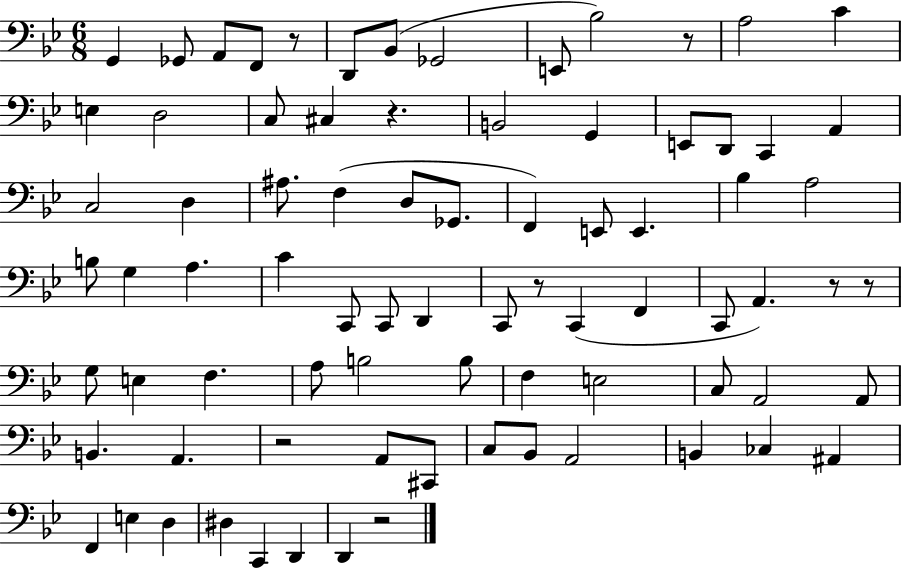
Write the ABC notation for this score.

X:1
T:
M:6/8
L:1/8
K:Bb clef=bass
G,,2 _G,, A,, F,, z | D,, (B,, _G,,4 | =E,, B,4) z | A,4 C2 |
=E,2 D,4 | C, ^C,2 z3 | =B,,4 G,,2 | =E,, D,, C,,2 A,,2 |
C,4 D,2 | ^A,3/2 (F,2 D, _G,,3/2 | F,,2) =E,, =E,,3 | B,2 A,4 |
=B, G,2 A,3 | C2 C,, C,, D,,2 | C,, z (C,,2 F,,2 | C,, A,,3) z z |
G, =E,2 F,3 | A, =B,4 =B, | F,2 =E,4 | C, A,,4 A,, |
=B,,3 A,,3 | z4 A,, ^C,, | C, B,, A,,4 | =B,,2 _C,2 ^A,,2 |
F,,2 =E,2 D,2 | ^D,2 C,,2 =D,,2 | D,,2 z4 |]